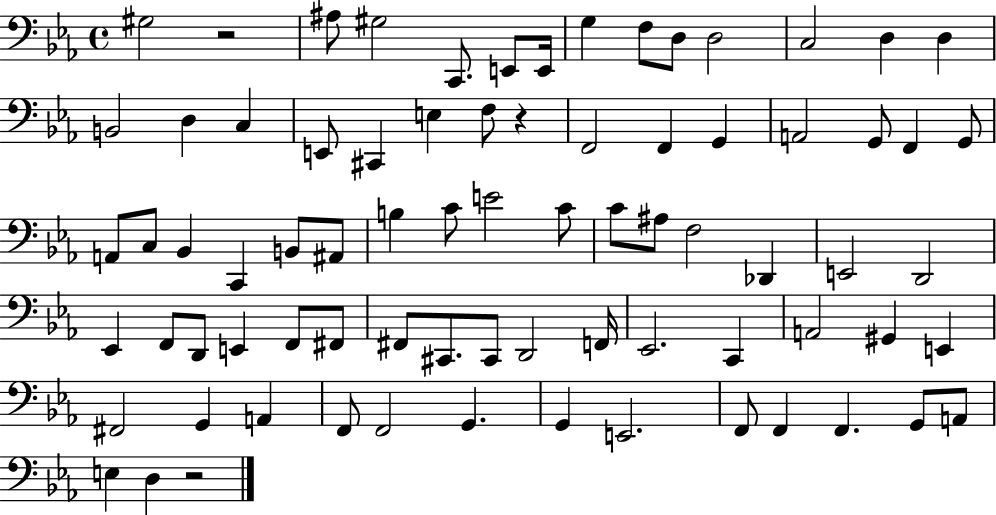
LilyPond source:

{
  \clef bass
  \time 4/4
  \defaultTimeSignature
  \key ees \major
  gis2 r2 | ais8 gis2 c,8. e,8 e,16 | g4 f8 d8 d2 | c2 d4 d4 | \break b,2 d4 c4 | e,8 cis,4 e4 f8 r4 | f,2 f,4 g,4 | a,2 g,8 f,4 g,8 | \break a,8 c8 bes,4 c,4 b,8 ais,8 | b4 c'8 e'2 c'8 | c'8 ais8 f2 des,4 | e,2 d,2 | \break ees,4 f,8 d,8 e,4 f,8 fis,8 | fis,8 cis,8. cis,8 d,2 f,16 | ees,2. c,4 | a,2 gis,4 e,4 | \break fis,2 g,4 a,4 | f,8 f,2 g,4. | g,4 e,2. | f,8 f,4 f,4. g,8 a,8 | \break e4 d4 r2 | \bar "|."
}